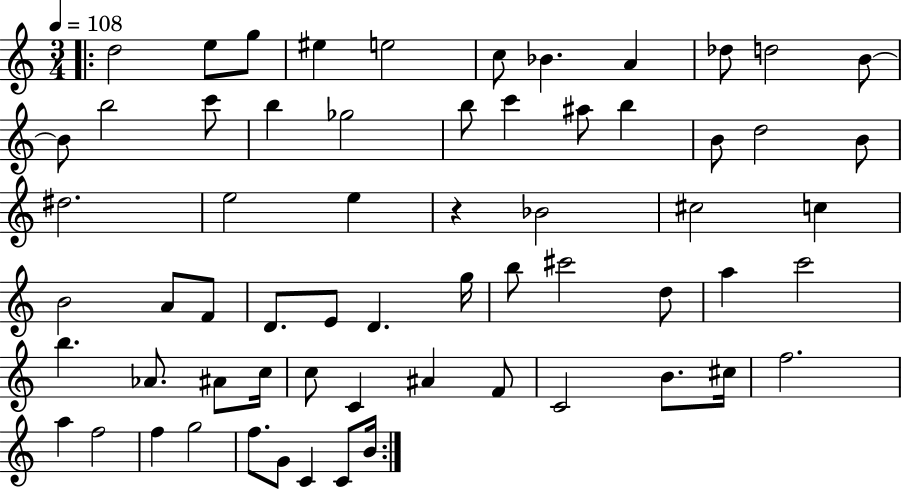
{
  \clef treble
  \numericTimeSignature
  \time 3/4
  \key c \major
  \tempo 4 = 108
  \repeat volta 2 { \bar ".|:" d''2 e''8 g''8 | eis''4 e''2 | c''8 bes'4. a'4 | des''8 d''2 b'8~ | \break b'8 b''2 c'''8 | b''4 ges''2 | b''8 c'''4 ais''8 b''4 | b'8 d''2 b'8 | \break dis''2. | e''2 e''4 | r4 bes'2 | cis''2 c''4 | \break b'2 a'8 f'8 | d'8. e'8 d'4. g''16 | b''8 cis'''2 d''8 | a''4 c'''2 | \break b''4. aes'8. ais'8 c''16 | c''8 c'4 ais'4 f'8 | c'2 b'8. cis''16 | f''2. | \break a''4 f''2 | f''4 g''2 | f''8. g'8 c'4 c'8 b'16 | }
}